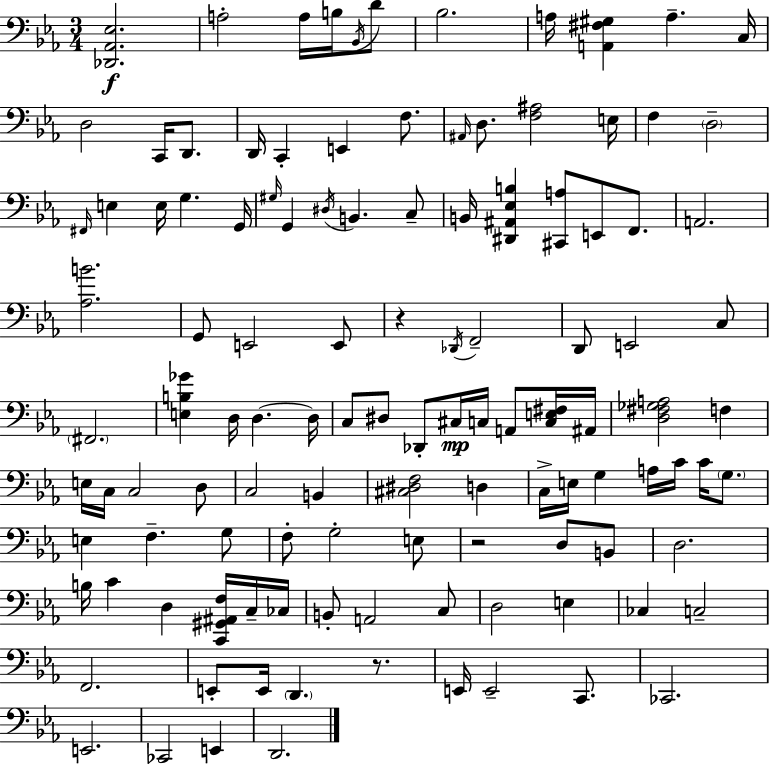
{
  \clef bass
  \numericTimeSignature
  \time 3/4
  \key c \minor
  <des, aes, ees>2.\f | a2-. a16 b16 \acciaccatura { bes,16 } d'8 | bes2. | a16 <a, fis gis>4 a4.-- c16 | \break d2 c,16 d,8. | d,16 c,4-. e,4 f8. | \grace { ais,16 } d8. <f ais>2 e16 | f4 \parenthesize d2-- | \break \grace { fis,16 } e4 e16 g4. g,16 | \grace { gis16 } g,4 \acciaccatura { dis16 } b,4. c8-- | b,16 <dis, ais, ees b>4 <cis, a>8 e,8 f,8. | a,2. | \break <aes b'>2. | g,8 e,2 e,8 | r4 \acciaccatura { des,16 } f,2-- | d,8 e,2 c8 | \break \parenthesize fis,2. | <e b ges'>4 d16 d4.~ d16 | c8 dis8 des,8-. cis16\mp c16 a,8 <c e fis>16 ais,16 | <d fis ges a>2 f4 | \break e16 c16 c2 d8 | c2 b,4 | <cis dis f>2 d4 | c16-> e16 g4 a16 c'16 c'16 \parenthesize g8. | \break e4 f4.-- g8 | f8-. g2-. e8 | r2 d8 b,8 | d2. | \break b16 c'4 d4 <c, gis, ais, f>16 c16-- ces16 | b,8-. a,2 c8 | d2 e4 | ces4 c2-- | \break f,2. | e,8-. e,16 \parenthesize d,4. r8. | e,16 e,2-- c,8. | ces,2. | \break e,2. | ces,2 e,4 | d,2. | \bar "|."
}